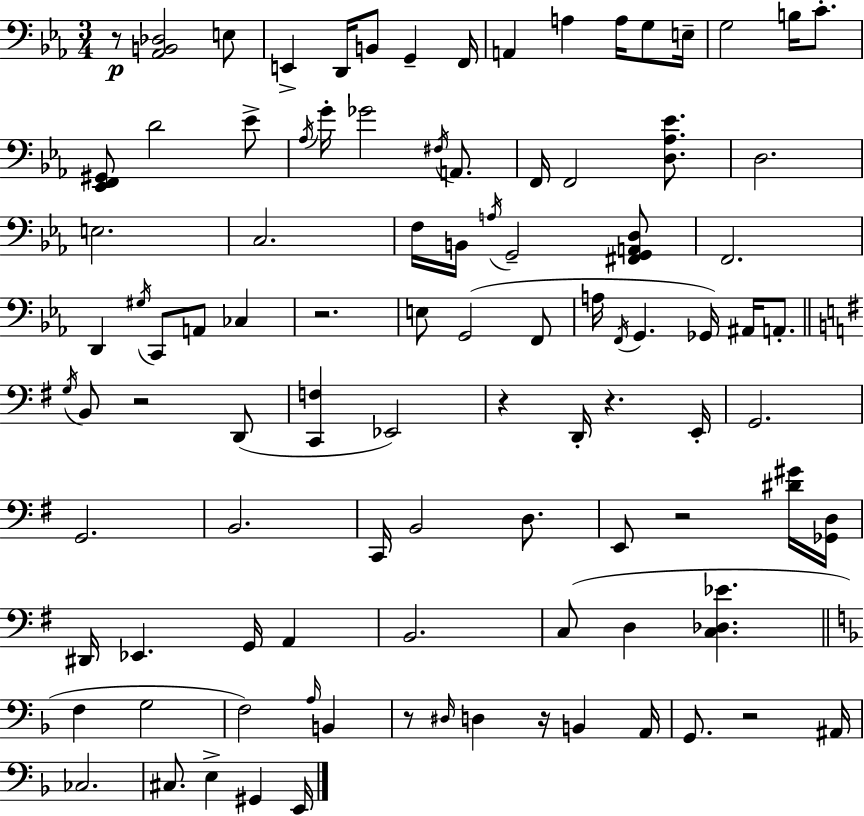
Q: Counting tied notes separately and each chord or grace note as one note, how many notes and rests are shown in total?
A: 98